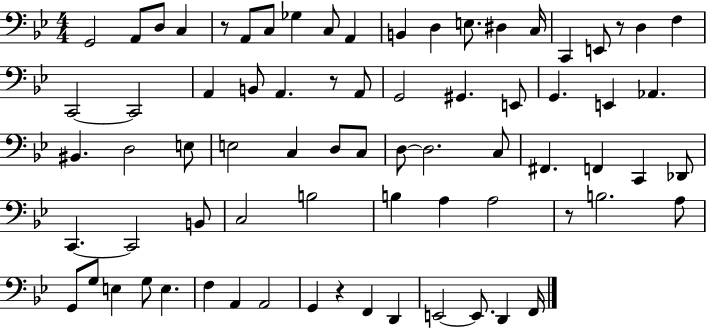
X:1
T:
M:4/4
L:1/8
K:Bb clef=bass
G,,4 A,, D, C,2 | z A,, C, _G,2 C, A,,2 | =B,,2 D,2 =E,3/2 ^D,2 C,/2 | C,,2 =E,, z D,2 F,2 |
C,,4- C,,4 | A,,2 =B,, A,,3 z A,, | G,,4 ^G,,3 =E,, | G,,3 =E,,2 _A,,3 |
^B,,3 D,4 =E, | =E,4 C,2 D, C, | D,- D,6 C, | ^F,,3 =F,,2 C,,2 _D,, |
C,,3- C,,4 =B,, | C,4 =B,4 | =B,2 A,2 A,4 | z =B,6 A, |
G,, G, =E,2 G, =E,3 | F,2 A,,2 A,,4 | G,,2 z2 F,,2 D,,2 | =E,,4- =E,,3/2 D,,2 F,,/2 |]